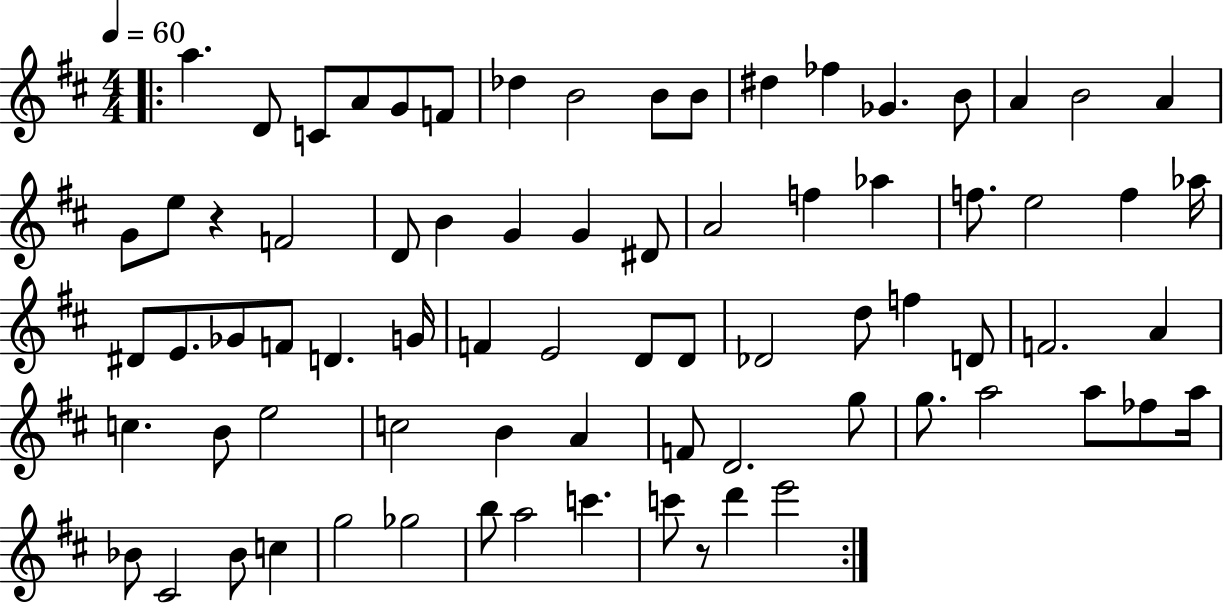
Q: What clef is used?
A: treble